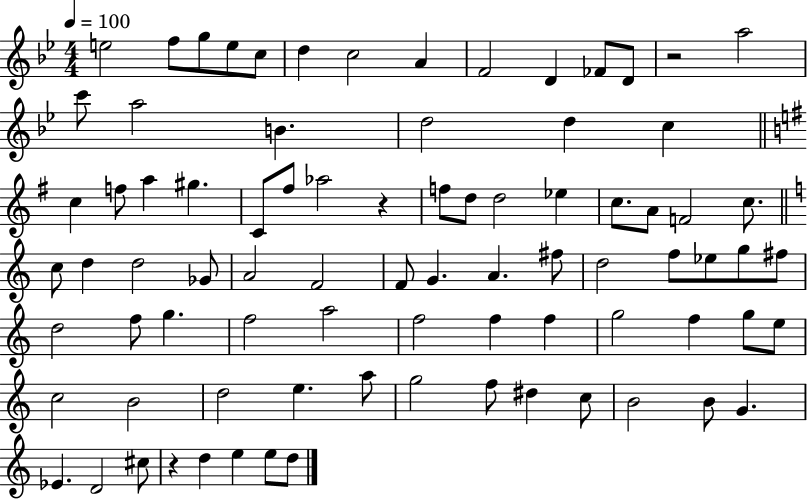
E5/h F5/e G5/e E5/e C5/e D5/q C5/h A4/q F4/h D4/q Fb4/e D4/e R/h A5/h C6/e A5/h B4/q. D5/h D5/q C5/q C5/q F5/e A5/q G#5/q. C4/e F#5/e Ab5/h R/q F5/e D5/e D5/h Eb5/q C5/e. A4/e F4/h C5/e. C5/e D5/q D5/h Gb4/e A4/h F4/h F4/e G4/q. A4/q. F#5/e D5/h F5/e Eb5/e G5/e F#5/e D5/h F5/e G5/q. F5/h A5/h F5/h F5/q F5/q G5/h F5/q G5/e E5/e C5/h B4/h D5/h E5/q. A5/e G5/h F5/e D#5/q C5/e B4/h B4/e G4/q. Eb4/q. D4/h C#5/e R/q D5/q E5/q E5/e D5/e